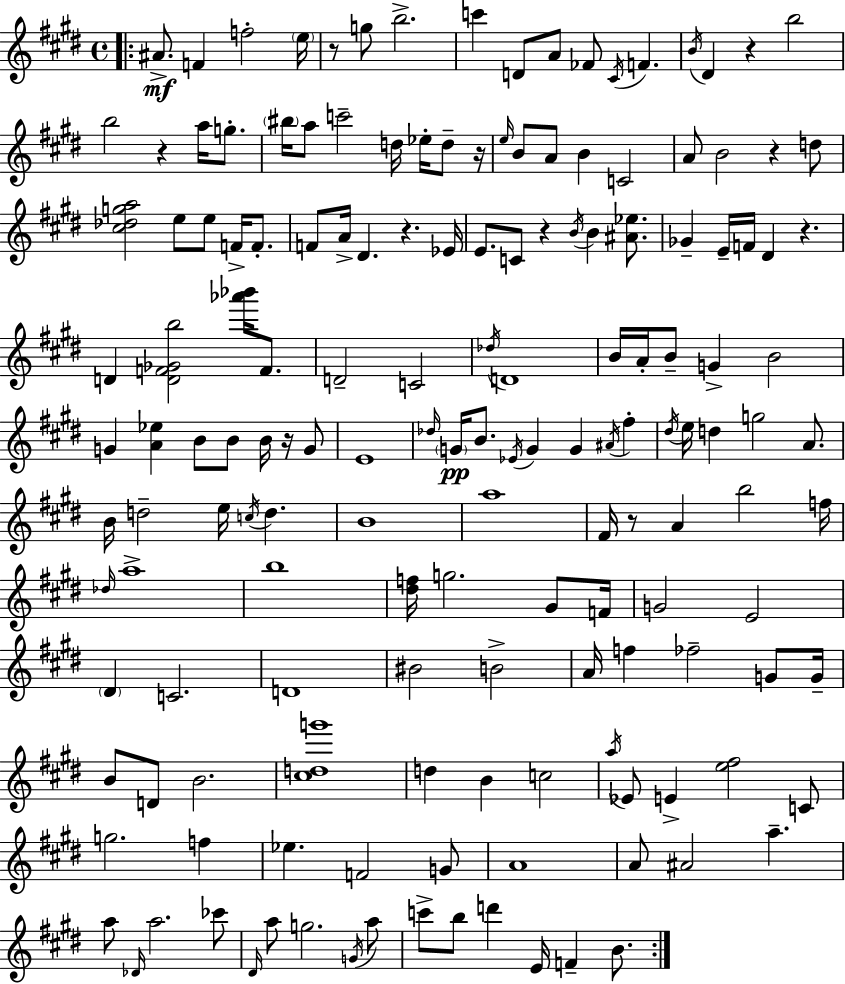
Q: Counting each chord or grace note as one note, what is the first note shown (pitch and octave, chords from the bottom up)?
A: A#4